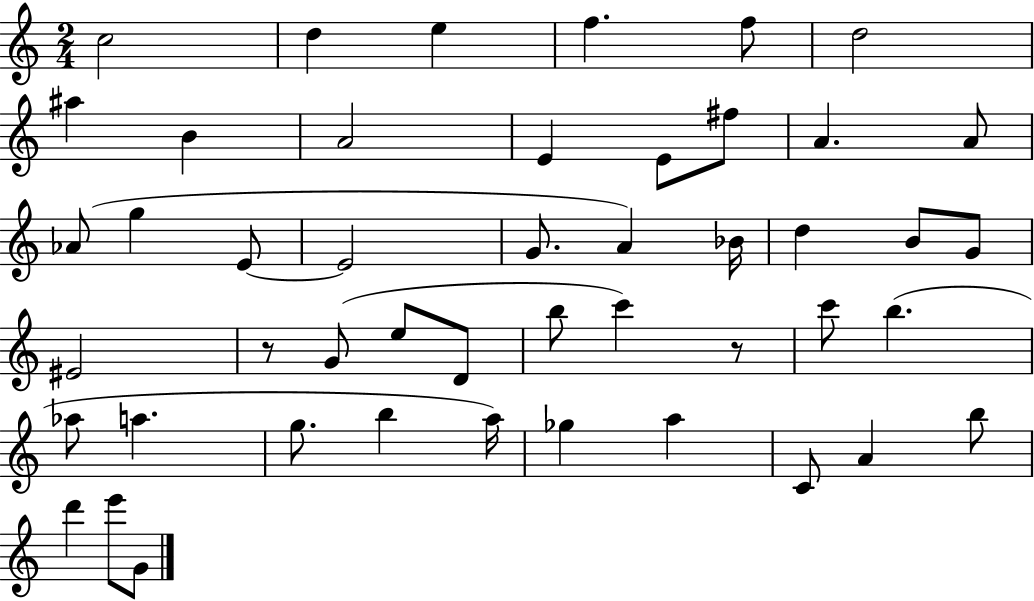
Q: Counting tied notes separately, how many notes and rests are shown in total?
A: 47